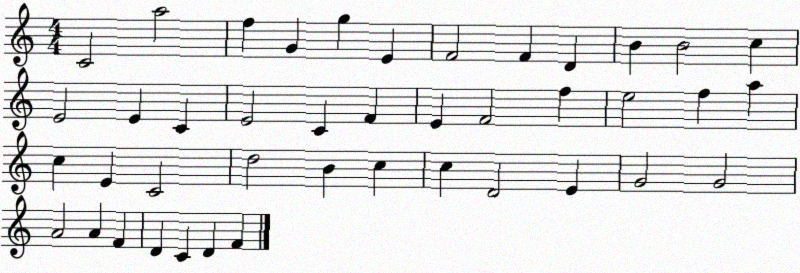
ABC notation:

X:1
T:
M:4/4
L:1/8
K:C
C4 a4 | f2 G2 g2 E2 | F4 F2 D2 | B2 B4 c2 |
E4 E2 C2 | E4 C2 F2 | E2 F4 f2 | e4 f2 a2 |
c2 E2 C4 | d4 B2 c2 | c2 D4 E2 | G4 G4 |
A4 A2 F2 | D2 C2 D2 F2 |]